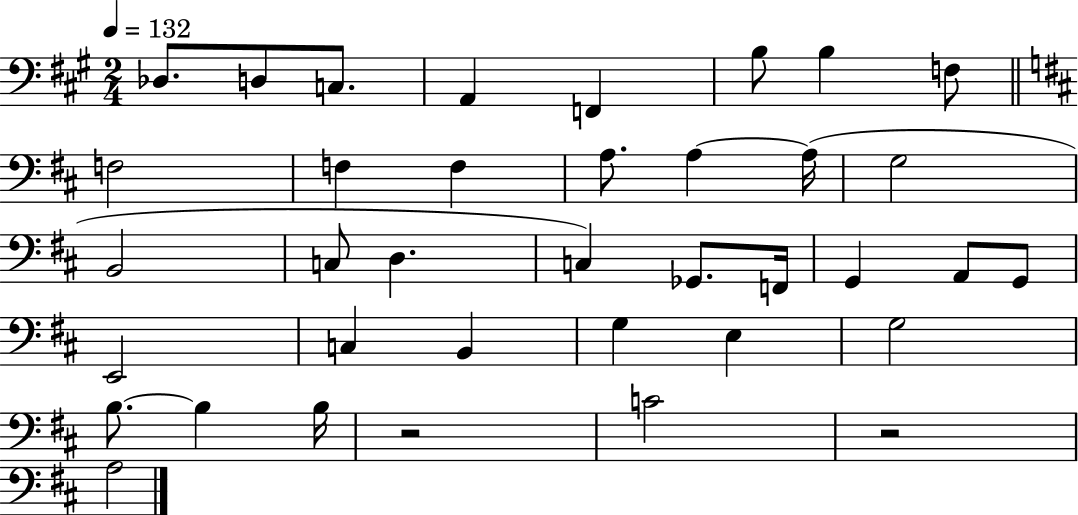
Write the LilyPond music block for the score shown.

{
  \clef bass
  \numericTimeSignature
  \time 2/4
  \key a \major
  \tempo 4 = 132
  des8. d8 c8. | a,4 f,4 | b8 b4 f8 | \bar "||" \break \key d \major f2 | f4 f4 | a8. a4~ a16( | g2 | \break b,2 | c8 d4. | c4) ges,8. f,16 | g,4 a,8 g,8 | \break e,2 | c4 b,4 | g4 e4 | g2 | \break b8.~ b4 b16 | r2 | c'2 | r2 | \break a2 | \bar "|."
}